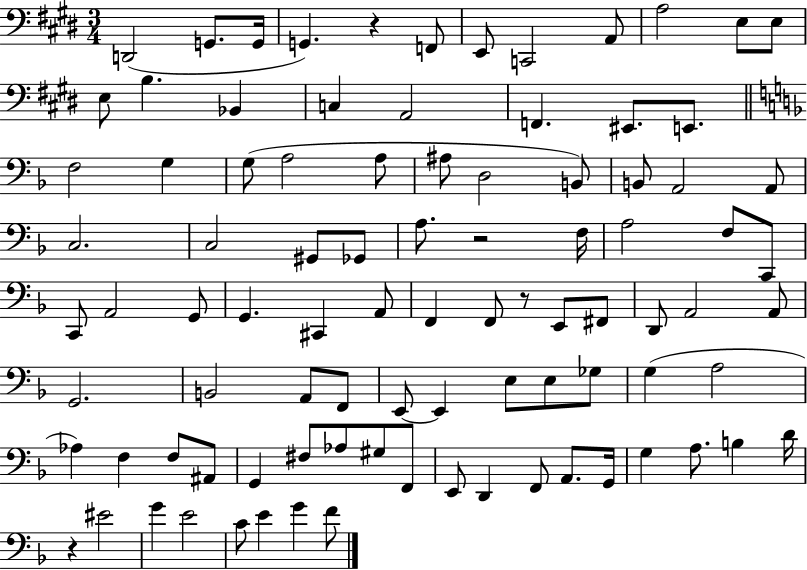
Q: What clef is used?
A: bass